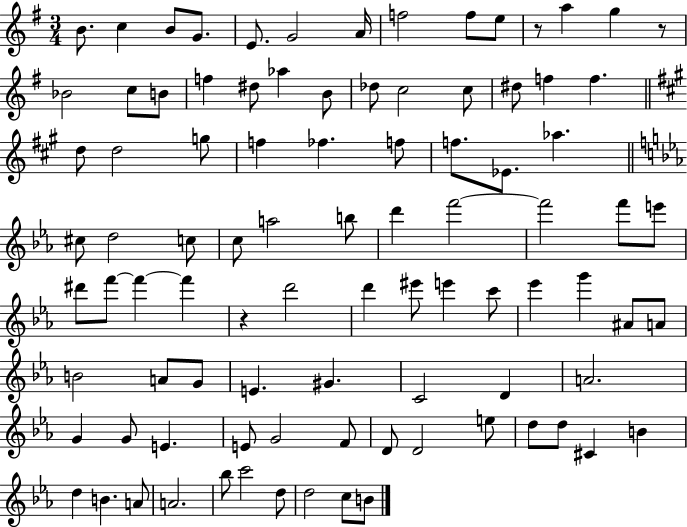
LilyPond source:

{
  \clef treble
  \numericTimeSignature
  \time 3/4
  \key g \major
  b'8. c''4 b'8 g'8. | e'8. g'2 a'16 | f''2 f''8 e''8 | r8 a''4 g''4 r8 | \break bes'2 c''8 b'8 | f''4 dis''8 aes''4 b'8 | des''8 c''2 c''8 | dis''8 f''4 f''4. | \break \bar "||" \break \key a \major d''8 d''2 g''8 | f''4 fes''4. f''8 | f''8. ees'8. aes''4. | \bar "||" \break \key ees \major cis''8 d''2 c''8 | c''8 a''2 b''8 | d'''4 f'''2~ | f'''2 f'''8 e'''8 | \break dis'''8 f'''8~ f'''4~ f'''4 | r4 d'''2 | d'''4 eis'''8 e'''4 c'''8 | ees'''4 g'''4 ais'8 a'8 | \break b'2 a'8 g'8 | e'4. gis'4. | c'2 d'4 | a'2. | \break g'4 g'8 e'4. | e'8 g'2 f'8 | d'8 d'2 e''8 | d''8 d''8 cis'4 b'4 | \break d''4 b'4. a'8 | a'2. | bes''8 c'''2 d''8 | d''2 c''8 b'8 | \break \bar "|."
}